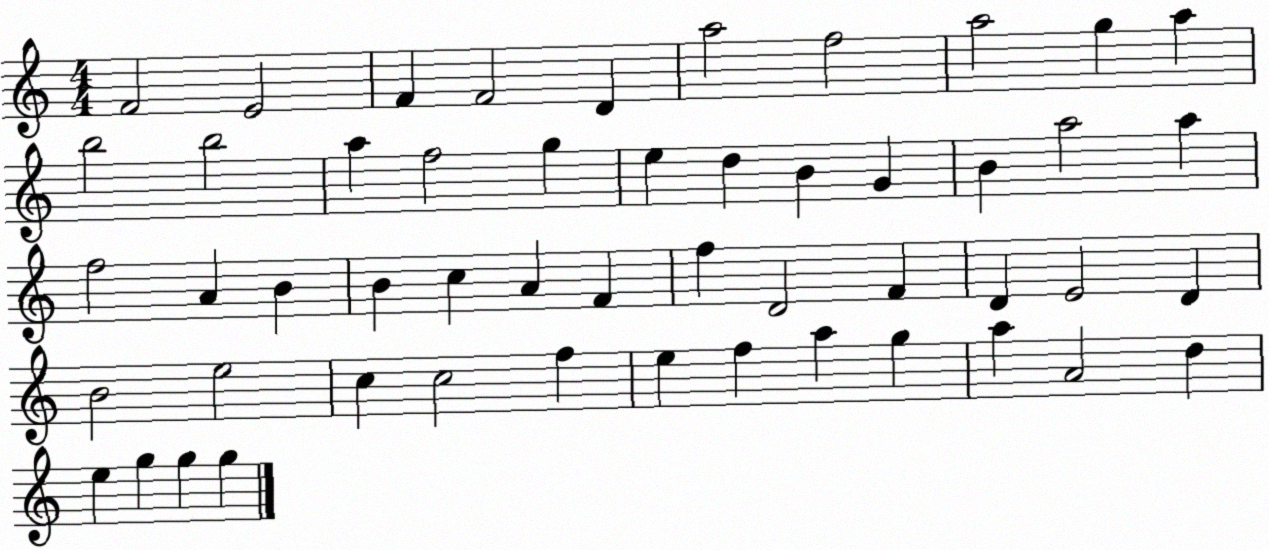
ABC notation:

X:1
T:
M:4/4
L:1/8
K:C
F4 E4 | F2 F4 D2 | a4 f4 | a4 g2 a2 |
b4 b4 | a2 f4 g2 | e2 d2 B2 G2 | B2 a4 a2 |
f4 A2 B2 | B2 c2 A2 F2 | f2 D4 F2 | D2 E4 D2 |
B4 e4 | c2 c4 f2 | e2 f2 a2 g2 | a2 A4 d2 |
e2 g2 g2 g2 |]